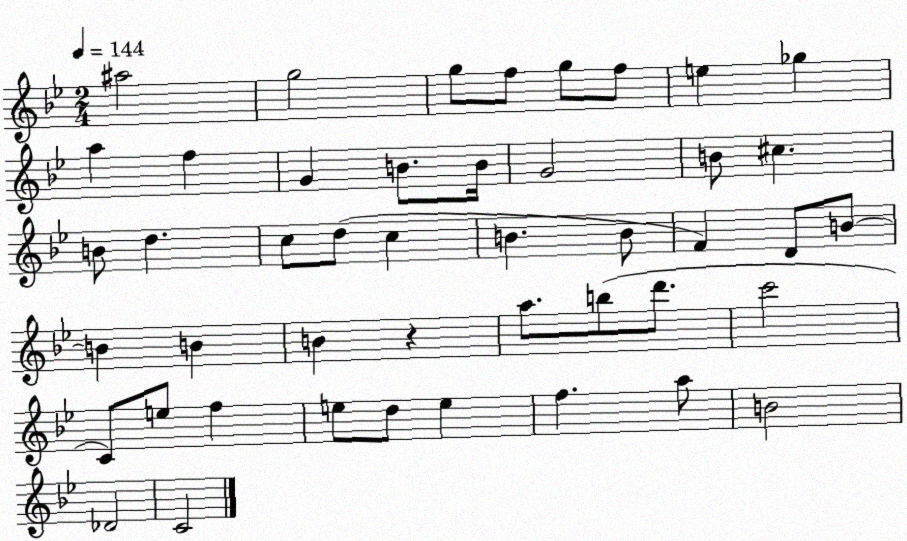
X:1
T:
M:2/4
L:1/8
Q:1/4=144
K:Bb
^a4 | g4 | g f g f | =e2 _g2 |
a2 f2 | G2 =B3/2 =B/2 | G4 | =B ^c3 |
=B d3 | c (d c2 | =B3 =B | F2) D =B- |
=B2 =B2 | =B2 z2 | a3/2 (=b d'3/2 | c'4 |
C) =e f2 | =e d =e2 | f3 a | =B4 |
_D4 | C4 |]